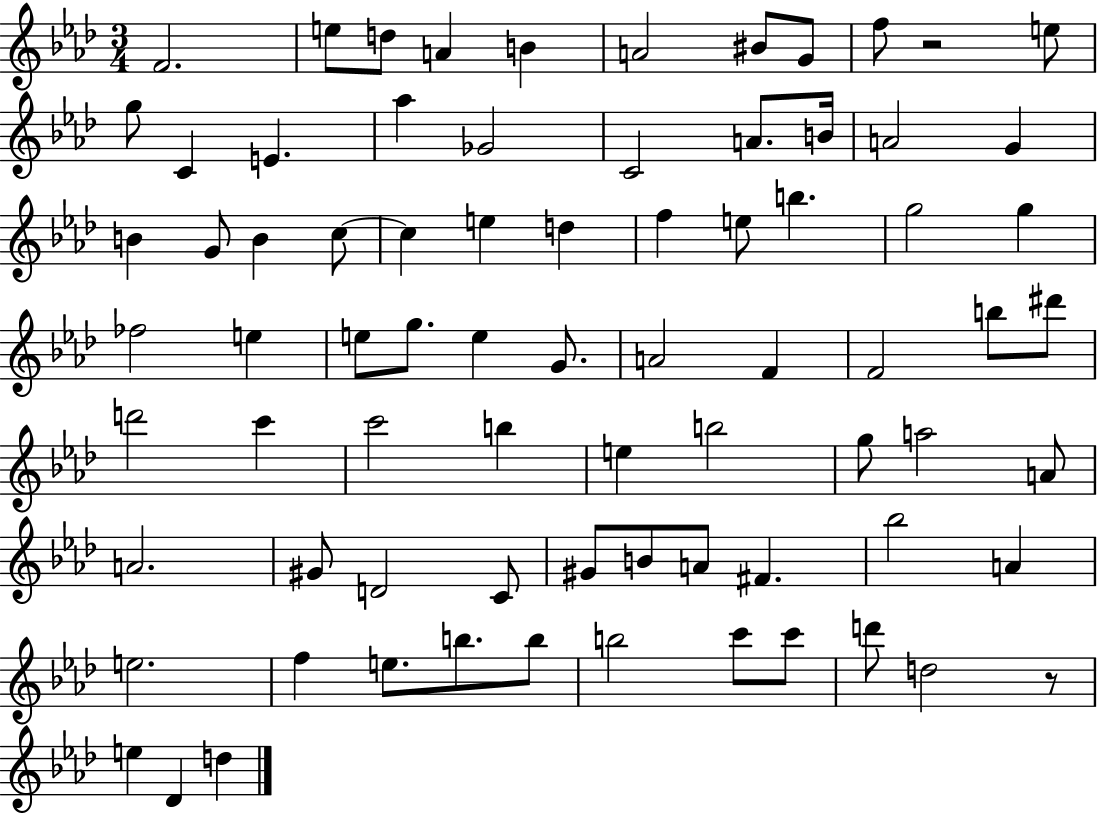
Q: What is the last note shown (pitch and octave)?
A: D5